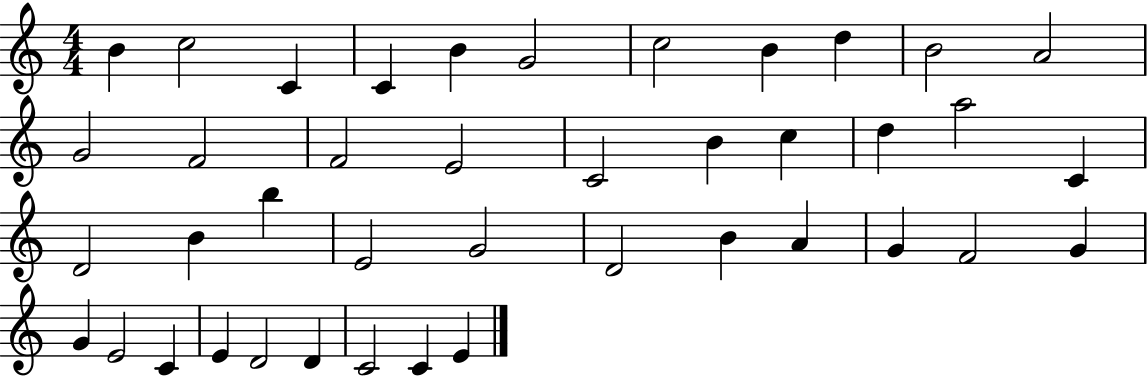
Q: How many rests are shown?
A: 0